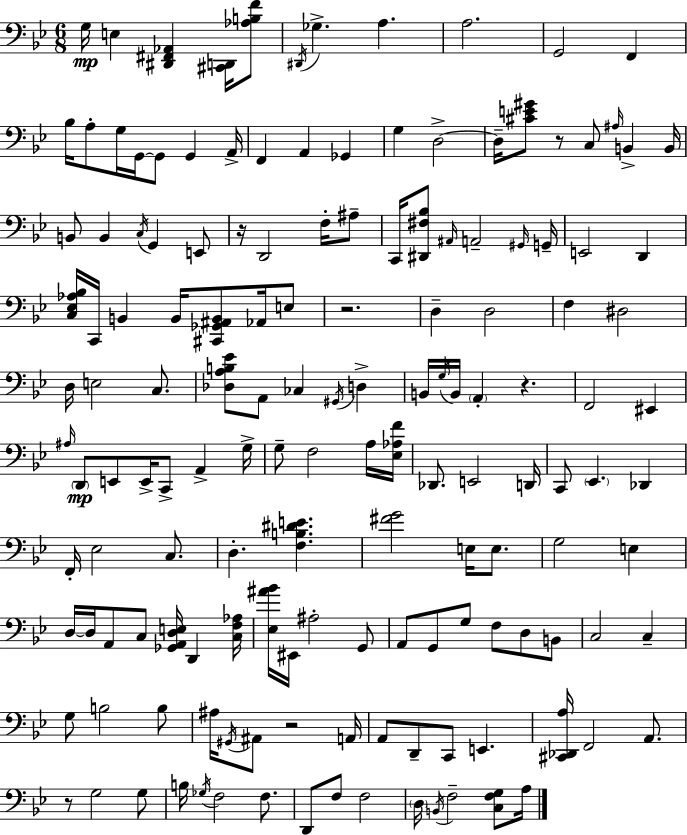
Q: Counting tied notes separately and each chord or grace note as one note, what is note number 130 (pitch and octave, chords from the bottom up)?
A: A2